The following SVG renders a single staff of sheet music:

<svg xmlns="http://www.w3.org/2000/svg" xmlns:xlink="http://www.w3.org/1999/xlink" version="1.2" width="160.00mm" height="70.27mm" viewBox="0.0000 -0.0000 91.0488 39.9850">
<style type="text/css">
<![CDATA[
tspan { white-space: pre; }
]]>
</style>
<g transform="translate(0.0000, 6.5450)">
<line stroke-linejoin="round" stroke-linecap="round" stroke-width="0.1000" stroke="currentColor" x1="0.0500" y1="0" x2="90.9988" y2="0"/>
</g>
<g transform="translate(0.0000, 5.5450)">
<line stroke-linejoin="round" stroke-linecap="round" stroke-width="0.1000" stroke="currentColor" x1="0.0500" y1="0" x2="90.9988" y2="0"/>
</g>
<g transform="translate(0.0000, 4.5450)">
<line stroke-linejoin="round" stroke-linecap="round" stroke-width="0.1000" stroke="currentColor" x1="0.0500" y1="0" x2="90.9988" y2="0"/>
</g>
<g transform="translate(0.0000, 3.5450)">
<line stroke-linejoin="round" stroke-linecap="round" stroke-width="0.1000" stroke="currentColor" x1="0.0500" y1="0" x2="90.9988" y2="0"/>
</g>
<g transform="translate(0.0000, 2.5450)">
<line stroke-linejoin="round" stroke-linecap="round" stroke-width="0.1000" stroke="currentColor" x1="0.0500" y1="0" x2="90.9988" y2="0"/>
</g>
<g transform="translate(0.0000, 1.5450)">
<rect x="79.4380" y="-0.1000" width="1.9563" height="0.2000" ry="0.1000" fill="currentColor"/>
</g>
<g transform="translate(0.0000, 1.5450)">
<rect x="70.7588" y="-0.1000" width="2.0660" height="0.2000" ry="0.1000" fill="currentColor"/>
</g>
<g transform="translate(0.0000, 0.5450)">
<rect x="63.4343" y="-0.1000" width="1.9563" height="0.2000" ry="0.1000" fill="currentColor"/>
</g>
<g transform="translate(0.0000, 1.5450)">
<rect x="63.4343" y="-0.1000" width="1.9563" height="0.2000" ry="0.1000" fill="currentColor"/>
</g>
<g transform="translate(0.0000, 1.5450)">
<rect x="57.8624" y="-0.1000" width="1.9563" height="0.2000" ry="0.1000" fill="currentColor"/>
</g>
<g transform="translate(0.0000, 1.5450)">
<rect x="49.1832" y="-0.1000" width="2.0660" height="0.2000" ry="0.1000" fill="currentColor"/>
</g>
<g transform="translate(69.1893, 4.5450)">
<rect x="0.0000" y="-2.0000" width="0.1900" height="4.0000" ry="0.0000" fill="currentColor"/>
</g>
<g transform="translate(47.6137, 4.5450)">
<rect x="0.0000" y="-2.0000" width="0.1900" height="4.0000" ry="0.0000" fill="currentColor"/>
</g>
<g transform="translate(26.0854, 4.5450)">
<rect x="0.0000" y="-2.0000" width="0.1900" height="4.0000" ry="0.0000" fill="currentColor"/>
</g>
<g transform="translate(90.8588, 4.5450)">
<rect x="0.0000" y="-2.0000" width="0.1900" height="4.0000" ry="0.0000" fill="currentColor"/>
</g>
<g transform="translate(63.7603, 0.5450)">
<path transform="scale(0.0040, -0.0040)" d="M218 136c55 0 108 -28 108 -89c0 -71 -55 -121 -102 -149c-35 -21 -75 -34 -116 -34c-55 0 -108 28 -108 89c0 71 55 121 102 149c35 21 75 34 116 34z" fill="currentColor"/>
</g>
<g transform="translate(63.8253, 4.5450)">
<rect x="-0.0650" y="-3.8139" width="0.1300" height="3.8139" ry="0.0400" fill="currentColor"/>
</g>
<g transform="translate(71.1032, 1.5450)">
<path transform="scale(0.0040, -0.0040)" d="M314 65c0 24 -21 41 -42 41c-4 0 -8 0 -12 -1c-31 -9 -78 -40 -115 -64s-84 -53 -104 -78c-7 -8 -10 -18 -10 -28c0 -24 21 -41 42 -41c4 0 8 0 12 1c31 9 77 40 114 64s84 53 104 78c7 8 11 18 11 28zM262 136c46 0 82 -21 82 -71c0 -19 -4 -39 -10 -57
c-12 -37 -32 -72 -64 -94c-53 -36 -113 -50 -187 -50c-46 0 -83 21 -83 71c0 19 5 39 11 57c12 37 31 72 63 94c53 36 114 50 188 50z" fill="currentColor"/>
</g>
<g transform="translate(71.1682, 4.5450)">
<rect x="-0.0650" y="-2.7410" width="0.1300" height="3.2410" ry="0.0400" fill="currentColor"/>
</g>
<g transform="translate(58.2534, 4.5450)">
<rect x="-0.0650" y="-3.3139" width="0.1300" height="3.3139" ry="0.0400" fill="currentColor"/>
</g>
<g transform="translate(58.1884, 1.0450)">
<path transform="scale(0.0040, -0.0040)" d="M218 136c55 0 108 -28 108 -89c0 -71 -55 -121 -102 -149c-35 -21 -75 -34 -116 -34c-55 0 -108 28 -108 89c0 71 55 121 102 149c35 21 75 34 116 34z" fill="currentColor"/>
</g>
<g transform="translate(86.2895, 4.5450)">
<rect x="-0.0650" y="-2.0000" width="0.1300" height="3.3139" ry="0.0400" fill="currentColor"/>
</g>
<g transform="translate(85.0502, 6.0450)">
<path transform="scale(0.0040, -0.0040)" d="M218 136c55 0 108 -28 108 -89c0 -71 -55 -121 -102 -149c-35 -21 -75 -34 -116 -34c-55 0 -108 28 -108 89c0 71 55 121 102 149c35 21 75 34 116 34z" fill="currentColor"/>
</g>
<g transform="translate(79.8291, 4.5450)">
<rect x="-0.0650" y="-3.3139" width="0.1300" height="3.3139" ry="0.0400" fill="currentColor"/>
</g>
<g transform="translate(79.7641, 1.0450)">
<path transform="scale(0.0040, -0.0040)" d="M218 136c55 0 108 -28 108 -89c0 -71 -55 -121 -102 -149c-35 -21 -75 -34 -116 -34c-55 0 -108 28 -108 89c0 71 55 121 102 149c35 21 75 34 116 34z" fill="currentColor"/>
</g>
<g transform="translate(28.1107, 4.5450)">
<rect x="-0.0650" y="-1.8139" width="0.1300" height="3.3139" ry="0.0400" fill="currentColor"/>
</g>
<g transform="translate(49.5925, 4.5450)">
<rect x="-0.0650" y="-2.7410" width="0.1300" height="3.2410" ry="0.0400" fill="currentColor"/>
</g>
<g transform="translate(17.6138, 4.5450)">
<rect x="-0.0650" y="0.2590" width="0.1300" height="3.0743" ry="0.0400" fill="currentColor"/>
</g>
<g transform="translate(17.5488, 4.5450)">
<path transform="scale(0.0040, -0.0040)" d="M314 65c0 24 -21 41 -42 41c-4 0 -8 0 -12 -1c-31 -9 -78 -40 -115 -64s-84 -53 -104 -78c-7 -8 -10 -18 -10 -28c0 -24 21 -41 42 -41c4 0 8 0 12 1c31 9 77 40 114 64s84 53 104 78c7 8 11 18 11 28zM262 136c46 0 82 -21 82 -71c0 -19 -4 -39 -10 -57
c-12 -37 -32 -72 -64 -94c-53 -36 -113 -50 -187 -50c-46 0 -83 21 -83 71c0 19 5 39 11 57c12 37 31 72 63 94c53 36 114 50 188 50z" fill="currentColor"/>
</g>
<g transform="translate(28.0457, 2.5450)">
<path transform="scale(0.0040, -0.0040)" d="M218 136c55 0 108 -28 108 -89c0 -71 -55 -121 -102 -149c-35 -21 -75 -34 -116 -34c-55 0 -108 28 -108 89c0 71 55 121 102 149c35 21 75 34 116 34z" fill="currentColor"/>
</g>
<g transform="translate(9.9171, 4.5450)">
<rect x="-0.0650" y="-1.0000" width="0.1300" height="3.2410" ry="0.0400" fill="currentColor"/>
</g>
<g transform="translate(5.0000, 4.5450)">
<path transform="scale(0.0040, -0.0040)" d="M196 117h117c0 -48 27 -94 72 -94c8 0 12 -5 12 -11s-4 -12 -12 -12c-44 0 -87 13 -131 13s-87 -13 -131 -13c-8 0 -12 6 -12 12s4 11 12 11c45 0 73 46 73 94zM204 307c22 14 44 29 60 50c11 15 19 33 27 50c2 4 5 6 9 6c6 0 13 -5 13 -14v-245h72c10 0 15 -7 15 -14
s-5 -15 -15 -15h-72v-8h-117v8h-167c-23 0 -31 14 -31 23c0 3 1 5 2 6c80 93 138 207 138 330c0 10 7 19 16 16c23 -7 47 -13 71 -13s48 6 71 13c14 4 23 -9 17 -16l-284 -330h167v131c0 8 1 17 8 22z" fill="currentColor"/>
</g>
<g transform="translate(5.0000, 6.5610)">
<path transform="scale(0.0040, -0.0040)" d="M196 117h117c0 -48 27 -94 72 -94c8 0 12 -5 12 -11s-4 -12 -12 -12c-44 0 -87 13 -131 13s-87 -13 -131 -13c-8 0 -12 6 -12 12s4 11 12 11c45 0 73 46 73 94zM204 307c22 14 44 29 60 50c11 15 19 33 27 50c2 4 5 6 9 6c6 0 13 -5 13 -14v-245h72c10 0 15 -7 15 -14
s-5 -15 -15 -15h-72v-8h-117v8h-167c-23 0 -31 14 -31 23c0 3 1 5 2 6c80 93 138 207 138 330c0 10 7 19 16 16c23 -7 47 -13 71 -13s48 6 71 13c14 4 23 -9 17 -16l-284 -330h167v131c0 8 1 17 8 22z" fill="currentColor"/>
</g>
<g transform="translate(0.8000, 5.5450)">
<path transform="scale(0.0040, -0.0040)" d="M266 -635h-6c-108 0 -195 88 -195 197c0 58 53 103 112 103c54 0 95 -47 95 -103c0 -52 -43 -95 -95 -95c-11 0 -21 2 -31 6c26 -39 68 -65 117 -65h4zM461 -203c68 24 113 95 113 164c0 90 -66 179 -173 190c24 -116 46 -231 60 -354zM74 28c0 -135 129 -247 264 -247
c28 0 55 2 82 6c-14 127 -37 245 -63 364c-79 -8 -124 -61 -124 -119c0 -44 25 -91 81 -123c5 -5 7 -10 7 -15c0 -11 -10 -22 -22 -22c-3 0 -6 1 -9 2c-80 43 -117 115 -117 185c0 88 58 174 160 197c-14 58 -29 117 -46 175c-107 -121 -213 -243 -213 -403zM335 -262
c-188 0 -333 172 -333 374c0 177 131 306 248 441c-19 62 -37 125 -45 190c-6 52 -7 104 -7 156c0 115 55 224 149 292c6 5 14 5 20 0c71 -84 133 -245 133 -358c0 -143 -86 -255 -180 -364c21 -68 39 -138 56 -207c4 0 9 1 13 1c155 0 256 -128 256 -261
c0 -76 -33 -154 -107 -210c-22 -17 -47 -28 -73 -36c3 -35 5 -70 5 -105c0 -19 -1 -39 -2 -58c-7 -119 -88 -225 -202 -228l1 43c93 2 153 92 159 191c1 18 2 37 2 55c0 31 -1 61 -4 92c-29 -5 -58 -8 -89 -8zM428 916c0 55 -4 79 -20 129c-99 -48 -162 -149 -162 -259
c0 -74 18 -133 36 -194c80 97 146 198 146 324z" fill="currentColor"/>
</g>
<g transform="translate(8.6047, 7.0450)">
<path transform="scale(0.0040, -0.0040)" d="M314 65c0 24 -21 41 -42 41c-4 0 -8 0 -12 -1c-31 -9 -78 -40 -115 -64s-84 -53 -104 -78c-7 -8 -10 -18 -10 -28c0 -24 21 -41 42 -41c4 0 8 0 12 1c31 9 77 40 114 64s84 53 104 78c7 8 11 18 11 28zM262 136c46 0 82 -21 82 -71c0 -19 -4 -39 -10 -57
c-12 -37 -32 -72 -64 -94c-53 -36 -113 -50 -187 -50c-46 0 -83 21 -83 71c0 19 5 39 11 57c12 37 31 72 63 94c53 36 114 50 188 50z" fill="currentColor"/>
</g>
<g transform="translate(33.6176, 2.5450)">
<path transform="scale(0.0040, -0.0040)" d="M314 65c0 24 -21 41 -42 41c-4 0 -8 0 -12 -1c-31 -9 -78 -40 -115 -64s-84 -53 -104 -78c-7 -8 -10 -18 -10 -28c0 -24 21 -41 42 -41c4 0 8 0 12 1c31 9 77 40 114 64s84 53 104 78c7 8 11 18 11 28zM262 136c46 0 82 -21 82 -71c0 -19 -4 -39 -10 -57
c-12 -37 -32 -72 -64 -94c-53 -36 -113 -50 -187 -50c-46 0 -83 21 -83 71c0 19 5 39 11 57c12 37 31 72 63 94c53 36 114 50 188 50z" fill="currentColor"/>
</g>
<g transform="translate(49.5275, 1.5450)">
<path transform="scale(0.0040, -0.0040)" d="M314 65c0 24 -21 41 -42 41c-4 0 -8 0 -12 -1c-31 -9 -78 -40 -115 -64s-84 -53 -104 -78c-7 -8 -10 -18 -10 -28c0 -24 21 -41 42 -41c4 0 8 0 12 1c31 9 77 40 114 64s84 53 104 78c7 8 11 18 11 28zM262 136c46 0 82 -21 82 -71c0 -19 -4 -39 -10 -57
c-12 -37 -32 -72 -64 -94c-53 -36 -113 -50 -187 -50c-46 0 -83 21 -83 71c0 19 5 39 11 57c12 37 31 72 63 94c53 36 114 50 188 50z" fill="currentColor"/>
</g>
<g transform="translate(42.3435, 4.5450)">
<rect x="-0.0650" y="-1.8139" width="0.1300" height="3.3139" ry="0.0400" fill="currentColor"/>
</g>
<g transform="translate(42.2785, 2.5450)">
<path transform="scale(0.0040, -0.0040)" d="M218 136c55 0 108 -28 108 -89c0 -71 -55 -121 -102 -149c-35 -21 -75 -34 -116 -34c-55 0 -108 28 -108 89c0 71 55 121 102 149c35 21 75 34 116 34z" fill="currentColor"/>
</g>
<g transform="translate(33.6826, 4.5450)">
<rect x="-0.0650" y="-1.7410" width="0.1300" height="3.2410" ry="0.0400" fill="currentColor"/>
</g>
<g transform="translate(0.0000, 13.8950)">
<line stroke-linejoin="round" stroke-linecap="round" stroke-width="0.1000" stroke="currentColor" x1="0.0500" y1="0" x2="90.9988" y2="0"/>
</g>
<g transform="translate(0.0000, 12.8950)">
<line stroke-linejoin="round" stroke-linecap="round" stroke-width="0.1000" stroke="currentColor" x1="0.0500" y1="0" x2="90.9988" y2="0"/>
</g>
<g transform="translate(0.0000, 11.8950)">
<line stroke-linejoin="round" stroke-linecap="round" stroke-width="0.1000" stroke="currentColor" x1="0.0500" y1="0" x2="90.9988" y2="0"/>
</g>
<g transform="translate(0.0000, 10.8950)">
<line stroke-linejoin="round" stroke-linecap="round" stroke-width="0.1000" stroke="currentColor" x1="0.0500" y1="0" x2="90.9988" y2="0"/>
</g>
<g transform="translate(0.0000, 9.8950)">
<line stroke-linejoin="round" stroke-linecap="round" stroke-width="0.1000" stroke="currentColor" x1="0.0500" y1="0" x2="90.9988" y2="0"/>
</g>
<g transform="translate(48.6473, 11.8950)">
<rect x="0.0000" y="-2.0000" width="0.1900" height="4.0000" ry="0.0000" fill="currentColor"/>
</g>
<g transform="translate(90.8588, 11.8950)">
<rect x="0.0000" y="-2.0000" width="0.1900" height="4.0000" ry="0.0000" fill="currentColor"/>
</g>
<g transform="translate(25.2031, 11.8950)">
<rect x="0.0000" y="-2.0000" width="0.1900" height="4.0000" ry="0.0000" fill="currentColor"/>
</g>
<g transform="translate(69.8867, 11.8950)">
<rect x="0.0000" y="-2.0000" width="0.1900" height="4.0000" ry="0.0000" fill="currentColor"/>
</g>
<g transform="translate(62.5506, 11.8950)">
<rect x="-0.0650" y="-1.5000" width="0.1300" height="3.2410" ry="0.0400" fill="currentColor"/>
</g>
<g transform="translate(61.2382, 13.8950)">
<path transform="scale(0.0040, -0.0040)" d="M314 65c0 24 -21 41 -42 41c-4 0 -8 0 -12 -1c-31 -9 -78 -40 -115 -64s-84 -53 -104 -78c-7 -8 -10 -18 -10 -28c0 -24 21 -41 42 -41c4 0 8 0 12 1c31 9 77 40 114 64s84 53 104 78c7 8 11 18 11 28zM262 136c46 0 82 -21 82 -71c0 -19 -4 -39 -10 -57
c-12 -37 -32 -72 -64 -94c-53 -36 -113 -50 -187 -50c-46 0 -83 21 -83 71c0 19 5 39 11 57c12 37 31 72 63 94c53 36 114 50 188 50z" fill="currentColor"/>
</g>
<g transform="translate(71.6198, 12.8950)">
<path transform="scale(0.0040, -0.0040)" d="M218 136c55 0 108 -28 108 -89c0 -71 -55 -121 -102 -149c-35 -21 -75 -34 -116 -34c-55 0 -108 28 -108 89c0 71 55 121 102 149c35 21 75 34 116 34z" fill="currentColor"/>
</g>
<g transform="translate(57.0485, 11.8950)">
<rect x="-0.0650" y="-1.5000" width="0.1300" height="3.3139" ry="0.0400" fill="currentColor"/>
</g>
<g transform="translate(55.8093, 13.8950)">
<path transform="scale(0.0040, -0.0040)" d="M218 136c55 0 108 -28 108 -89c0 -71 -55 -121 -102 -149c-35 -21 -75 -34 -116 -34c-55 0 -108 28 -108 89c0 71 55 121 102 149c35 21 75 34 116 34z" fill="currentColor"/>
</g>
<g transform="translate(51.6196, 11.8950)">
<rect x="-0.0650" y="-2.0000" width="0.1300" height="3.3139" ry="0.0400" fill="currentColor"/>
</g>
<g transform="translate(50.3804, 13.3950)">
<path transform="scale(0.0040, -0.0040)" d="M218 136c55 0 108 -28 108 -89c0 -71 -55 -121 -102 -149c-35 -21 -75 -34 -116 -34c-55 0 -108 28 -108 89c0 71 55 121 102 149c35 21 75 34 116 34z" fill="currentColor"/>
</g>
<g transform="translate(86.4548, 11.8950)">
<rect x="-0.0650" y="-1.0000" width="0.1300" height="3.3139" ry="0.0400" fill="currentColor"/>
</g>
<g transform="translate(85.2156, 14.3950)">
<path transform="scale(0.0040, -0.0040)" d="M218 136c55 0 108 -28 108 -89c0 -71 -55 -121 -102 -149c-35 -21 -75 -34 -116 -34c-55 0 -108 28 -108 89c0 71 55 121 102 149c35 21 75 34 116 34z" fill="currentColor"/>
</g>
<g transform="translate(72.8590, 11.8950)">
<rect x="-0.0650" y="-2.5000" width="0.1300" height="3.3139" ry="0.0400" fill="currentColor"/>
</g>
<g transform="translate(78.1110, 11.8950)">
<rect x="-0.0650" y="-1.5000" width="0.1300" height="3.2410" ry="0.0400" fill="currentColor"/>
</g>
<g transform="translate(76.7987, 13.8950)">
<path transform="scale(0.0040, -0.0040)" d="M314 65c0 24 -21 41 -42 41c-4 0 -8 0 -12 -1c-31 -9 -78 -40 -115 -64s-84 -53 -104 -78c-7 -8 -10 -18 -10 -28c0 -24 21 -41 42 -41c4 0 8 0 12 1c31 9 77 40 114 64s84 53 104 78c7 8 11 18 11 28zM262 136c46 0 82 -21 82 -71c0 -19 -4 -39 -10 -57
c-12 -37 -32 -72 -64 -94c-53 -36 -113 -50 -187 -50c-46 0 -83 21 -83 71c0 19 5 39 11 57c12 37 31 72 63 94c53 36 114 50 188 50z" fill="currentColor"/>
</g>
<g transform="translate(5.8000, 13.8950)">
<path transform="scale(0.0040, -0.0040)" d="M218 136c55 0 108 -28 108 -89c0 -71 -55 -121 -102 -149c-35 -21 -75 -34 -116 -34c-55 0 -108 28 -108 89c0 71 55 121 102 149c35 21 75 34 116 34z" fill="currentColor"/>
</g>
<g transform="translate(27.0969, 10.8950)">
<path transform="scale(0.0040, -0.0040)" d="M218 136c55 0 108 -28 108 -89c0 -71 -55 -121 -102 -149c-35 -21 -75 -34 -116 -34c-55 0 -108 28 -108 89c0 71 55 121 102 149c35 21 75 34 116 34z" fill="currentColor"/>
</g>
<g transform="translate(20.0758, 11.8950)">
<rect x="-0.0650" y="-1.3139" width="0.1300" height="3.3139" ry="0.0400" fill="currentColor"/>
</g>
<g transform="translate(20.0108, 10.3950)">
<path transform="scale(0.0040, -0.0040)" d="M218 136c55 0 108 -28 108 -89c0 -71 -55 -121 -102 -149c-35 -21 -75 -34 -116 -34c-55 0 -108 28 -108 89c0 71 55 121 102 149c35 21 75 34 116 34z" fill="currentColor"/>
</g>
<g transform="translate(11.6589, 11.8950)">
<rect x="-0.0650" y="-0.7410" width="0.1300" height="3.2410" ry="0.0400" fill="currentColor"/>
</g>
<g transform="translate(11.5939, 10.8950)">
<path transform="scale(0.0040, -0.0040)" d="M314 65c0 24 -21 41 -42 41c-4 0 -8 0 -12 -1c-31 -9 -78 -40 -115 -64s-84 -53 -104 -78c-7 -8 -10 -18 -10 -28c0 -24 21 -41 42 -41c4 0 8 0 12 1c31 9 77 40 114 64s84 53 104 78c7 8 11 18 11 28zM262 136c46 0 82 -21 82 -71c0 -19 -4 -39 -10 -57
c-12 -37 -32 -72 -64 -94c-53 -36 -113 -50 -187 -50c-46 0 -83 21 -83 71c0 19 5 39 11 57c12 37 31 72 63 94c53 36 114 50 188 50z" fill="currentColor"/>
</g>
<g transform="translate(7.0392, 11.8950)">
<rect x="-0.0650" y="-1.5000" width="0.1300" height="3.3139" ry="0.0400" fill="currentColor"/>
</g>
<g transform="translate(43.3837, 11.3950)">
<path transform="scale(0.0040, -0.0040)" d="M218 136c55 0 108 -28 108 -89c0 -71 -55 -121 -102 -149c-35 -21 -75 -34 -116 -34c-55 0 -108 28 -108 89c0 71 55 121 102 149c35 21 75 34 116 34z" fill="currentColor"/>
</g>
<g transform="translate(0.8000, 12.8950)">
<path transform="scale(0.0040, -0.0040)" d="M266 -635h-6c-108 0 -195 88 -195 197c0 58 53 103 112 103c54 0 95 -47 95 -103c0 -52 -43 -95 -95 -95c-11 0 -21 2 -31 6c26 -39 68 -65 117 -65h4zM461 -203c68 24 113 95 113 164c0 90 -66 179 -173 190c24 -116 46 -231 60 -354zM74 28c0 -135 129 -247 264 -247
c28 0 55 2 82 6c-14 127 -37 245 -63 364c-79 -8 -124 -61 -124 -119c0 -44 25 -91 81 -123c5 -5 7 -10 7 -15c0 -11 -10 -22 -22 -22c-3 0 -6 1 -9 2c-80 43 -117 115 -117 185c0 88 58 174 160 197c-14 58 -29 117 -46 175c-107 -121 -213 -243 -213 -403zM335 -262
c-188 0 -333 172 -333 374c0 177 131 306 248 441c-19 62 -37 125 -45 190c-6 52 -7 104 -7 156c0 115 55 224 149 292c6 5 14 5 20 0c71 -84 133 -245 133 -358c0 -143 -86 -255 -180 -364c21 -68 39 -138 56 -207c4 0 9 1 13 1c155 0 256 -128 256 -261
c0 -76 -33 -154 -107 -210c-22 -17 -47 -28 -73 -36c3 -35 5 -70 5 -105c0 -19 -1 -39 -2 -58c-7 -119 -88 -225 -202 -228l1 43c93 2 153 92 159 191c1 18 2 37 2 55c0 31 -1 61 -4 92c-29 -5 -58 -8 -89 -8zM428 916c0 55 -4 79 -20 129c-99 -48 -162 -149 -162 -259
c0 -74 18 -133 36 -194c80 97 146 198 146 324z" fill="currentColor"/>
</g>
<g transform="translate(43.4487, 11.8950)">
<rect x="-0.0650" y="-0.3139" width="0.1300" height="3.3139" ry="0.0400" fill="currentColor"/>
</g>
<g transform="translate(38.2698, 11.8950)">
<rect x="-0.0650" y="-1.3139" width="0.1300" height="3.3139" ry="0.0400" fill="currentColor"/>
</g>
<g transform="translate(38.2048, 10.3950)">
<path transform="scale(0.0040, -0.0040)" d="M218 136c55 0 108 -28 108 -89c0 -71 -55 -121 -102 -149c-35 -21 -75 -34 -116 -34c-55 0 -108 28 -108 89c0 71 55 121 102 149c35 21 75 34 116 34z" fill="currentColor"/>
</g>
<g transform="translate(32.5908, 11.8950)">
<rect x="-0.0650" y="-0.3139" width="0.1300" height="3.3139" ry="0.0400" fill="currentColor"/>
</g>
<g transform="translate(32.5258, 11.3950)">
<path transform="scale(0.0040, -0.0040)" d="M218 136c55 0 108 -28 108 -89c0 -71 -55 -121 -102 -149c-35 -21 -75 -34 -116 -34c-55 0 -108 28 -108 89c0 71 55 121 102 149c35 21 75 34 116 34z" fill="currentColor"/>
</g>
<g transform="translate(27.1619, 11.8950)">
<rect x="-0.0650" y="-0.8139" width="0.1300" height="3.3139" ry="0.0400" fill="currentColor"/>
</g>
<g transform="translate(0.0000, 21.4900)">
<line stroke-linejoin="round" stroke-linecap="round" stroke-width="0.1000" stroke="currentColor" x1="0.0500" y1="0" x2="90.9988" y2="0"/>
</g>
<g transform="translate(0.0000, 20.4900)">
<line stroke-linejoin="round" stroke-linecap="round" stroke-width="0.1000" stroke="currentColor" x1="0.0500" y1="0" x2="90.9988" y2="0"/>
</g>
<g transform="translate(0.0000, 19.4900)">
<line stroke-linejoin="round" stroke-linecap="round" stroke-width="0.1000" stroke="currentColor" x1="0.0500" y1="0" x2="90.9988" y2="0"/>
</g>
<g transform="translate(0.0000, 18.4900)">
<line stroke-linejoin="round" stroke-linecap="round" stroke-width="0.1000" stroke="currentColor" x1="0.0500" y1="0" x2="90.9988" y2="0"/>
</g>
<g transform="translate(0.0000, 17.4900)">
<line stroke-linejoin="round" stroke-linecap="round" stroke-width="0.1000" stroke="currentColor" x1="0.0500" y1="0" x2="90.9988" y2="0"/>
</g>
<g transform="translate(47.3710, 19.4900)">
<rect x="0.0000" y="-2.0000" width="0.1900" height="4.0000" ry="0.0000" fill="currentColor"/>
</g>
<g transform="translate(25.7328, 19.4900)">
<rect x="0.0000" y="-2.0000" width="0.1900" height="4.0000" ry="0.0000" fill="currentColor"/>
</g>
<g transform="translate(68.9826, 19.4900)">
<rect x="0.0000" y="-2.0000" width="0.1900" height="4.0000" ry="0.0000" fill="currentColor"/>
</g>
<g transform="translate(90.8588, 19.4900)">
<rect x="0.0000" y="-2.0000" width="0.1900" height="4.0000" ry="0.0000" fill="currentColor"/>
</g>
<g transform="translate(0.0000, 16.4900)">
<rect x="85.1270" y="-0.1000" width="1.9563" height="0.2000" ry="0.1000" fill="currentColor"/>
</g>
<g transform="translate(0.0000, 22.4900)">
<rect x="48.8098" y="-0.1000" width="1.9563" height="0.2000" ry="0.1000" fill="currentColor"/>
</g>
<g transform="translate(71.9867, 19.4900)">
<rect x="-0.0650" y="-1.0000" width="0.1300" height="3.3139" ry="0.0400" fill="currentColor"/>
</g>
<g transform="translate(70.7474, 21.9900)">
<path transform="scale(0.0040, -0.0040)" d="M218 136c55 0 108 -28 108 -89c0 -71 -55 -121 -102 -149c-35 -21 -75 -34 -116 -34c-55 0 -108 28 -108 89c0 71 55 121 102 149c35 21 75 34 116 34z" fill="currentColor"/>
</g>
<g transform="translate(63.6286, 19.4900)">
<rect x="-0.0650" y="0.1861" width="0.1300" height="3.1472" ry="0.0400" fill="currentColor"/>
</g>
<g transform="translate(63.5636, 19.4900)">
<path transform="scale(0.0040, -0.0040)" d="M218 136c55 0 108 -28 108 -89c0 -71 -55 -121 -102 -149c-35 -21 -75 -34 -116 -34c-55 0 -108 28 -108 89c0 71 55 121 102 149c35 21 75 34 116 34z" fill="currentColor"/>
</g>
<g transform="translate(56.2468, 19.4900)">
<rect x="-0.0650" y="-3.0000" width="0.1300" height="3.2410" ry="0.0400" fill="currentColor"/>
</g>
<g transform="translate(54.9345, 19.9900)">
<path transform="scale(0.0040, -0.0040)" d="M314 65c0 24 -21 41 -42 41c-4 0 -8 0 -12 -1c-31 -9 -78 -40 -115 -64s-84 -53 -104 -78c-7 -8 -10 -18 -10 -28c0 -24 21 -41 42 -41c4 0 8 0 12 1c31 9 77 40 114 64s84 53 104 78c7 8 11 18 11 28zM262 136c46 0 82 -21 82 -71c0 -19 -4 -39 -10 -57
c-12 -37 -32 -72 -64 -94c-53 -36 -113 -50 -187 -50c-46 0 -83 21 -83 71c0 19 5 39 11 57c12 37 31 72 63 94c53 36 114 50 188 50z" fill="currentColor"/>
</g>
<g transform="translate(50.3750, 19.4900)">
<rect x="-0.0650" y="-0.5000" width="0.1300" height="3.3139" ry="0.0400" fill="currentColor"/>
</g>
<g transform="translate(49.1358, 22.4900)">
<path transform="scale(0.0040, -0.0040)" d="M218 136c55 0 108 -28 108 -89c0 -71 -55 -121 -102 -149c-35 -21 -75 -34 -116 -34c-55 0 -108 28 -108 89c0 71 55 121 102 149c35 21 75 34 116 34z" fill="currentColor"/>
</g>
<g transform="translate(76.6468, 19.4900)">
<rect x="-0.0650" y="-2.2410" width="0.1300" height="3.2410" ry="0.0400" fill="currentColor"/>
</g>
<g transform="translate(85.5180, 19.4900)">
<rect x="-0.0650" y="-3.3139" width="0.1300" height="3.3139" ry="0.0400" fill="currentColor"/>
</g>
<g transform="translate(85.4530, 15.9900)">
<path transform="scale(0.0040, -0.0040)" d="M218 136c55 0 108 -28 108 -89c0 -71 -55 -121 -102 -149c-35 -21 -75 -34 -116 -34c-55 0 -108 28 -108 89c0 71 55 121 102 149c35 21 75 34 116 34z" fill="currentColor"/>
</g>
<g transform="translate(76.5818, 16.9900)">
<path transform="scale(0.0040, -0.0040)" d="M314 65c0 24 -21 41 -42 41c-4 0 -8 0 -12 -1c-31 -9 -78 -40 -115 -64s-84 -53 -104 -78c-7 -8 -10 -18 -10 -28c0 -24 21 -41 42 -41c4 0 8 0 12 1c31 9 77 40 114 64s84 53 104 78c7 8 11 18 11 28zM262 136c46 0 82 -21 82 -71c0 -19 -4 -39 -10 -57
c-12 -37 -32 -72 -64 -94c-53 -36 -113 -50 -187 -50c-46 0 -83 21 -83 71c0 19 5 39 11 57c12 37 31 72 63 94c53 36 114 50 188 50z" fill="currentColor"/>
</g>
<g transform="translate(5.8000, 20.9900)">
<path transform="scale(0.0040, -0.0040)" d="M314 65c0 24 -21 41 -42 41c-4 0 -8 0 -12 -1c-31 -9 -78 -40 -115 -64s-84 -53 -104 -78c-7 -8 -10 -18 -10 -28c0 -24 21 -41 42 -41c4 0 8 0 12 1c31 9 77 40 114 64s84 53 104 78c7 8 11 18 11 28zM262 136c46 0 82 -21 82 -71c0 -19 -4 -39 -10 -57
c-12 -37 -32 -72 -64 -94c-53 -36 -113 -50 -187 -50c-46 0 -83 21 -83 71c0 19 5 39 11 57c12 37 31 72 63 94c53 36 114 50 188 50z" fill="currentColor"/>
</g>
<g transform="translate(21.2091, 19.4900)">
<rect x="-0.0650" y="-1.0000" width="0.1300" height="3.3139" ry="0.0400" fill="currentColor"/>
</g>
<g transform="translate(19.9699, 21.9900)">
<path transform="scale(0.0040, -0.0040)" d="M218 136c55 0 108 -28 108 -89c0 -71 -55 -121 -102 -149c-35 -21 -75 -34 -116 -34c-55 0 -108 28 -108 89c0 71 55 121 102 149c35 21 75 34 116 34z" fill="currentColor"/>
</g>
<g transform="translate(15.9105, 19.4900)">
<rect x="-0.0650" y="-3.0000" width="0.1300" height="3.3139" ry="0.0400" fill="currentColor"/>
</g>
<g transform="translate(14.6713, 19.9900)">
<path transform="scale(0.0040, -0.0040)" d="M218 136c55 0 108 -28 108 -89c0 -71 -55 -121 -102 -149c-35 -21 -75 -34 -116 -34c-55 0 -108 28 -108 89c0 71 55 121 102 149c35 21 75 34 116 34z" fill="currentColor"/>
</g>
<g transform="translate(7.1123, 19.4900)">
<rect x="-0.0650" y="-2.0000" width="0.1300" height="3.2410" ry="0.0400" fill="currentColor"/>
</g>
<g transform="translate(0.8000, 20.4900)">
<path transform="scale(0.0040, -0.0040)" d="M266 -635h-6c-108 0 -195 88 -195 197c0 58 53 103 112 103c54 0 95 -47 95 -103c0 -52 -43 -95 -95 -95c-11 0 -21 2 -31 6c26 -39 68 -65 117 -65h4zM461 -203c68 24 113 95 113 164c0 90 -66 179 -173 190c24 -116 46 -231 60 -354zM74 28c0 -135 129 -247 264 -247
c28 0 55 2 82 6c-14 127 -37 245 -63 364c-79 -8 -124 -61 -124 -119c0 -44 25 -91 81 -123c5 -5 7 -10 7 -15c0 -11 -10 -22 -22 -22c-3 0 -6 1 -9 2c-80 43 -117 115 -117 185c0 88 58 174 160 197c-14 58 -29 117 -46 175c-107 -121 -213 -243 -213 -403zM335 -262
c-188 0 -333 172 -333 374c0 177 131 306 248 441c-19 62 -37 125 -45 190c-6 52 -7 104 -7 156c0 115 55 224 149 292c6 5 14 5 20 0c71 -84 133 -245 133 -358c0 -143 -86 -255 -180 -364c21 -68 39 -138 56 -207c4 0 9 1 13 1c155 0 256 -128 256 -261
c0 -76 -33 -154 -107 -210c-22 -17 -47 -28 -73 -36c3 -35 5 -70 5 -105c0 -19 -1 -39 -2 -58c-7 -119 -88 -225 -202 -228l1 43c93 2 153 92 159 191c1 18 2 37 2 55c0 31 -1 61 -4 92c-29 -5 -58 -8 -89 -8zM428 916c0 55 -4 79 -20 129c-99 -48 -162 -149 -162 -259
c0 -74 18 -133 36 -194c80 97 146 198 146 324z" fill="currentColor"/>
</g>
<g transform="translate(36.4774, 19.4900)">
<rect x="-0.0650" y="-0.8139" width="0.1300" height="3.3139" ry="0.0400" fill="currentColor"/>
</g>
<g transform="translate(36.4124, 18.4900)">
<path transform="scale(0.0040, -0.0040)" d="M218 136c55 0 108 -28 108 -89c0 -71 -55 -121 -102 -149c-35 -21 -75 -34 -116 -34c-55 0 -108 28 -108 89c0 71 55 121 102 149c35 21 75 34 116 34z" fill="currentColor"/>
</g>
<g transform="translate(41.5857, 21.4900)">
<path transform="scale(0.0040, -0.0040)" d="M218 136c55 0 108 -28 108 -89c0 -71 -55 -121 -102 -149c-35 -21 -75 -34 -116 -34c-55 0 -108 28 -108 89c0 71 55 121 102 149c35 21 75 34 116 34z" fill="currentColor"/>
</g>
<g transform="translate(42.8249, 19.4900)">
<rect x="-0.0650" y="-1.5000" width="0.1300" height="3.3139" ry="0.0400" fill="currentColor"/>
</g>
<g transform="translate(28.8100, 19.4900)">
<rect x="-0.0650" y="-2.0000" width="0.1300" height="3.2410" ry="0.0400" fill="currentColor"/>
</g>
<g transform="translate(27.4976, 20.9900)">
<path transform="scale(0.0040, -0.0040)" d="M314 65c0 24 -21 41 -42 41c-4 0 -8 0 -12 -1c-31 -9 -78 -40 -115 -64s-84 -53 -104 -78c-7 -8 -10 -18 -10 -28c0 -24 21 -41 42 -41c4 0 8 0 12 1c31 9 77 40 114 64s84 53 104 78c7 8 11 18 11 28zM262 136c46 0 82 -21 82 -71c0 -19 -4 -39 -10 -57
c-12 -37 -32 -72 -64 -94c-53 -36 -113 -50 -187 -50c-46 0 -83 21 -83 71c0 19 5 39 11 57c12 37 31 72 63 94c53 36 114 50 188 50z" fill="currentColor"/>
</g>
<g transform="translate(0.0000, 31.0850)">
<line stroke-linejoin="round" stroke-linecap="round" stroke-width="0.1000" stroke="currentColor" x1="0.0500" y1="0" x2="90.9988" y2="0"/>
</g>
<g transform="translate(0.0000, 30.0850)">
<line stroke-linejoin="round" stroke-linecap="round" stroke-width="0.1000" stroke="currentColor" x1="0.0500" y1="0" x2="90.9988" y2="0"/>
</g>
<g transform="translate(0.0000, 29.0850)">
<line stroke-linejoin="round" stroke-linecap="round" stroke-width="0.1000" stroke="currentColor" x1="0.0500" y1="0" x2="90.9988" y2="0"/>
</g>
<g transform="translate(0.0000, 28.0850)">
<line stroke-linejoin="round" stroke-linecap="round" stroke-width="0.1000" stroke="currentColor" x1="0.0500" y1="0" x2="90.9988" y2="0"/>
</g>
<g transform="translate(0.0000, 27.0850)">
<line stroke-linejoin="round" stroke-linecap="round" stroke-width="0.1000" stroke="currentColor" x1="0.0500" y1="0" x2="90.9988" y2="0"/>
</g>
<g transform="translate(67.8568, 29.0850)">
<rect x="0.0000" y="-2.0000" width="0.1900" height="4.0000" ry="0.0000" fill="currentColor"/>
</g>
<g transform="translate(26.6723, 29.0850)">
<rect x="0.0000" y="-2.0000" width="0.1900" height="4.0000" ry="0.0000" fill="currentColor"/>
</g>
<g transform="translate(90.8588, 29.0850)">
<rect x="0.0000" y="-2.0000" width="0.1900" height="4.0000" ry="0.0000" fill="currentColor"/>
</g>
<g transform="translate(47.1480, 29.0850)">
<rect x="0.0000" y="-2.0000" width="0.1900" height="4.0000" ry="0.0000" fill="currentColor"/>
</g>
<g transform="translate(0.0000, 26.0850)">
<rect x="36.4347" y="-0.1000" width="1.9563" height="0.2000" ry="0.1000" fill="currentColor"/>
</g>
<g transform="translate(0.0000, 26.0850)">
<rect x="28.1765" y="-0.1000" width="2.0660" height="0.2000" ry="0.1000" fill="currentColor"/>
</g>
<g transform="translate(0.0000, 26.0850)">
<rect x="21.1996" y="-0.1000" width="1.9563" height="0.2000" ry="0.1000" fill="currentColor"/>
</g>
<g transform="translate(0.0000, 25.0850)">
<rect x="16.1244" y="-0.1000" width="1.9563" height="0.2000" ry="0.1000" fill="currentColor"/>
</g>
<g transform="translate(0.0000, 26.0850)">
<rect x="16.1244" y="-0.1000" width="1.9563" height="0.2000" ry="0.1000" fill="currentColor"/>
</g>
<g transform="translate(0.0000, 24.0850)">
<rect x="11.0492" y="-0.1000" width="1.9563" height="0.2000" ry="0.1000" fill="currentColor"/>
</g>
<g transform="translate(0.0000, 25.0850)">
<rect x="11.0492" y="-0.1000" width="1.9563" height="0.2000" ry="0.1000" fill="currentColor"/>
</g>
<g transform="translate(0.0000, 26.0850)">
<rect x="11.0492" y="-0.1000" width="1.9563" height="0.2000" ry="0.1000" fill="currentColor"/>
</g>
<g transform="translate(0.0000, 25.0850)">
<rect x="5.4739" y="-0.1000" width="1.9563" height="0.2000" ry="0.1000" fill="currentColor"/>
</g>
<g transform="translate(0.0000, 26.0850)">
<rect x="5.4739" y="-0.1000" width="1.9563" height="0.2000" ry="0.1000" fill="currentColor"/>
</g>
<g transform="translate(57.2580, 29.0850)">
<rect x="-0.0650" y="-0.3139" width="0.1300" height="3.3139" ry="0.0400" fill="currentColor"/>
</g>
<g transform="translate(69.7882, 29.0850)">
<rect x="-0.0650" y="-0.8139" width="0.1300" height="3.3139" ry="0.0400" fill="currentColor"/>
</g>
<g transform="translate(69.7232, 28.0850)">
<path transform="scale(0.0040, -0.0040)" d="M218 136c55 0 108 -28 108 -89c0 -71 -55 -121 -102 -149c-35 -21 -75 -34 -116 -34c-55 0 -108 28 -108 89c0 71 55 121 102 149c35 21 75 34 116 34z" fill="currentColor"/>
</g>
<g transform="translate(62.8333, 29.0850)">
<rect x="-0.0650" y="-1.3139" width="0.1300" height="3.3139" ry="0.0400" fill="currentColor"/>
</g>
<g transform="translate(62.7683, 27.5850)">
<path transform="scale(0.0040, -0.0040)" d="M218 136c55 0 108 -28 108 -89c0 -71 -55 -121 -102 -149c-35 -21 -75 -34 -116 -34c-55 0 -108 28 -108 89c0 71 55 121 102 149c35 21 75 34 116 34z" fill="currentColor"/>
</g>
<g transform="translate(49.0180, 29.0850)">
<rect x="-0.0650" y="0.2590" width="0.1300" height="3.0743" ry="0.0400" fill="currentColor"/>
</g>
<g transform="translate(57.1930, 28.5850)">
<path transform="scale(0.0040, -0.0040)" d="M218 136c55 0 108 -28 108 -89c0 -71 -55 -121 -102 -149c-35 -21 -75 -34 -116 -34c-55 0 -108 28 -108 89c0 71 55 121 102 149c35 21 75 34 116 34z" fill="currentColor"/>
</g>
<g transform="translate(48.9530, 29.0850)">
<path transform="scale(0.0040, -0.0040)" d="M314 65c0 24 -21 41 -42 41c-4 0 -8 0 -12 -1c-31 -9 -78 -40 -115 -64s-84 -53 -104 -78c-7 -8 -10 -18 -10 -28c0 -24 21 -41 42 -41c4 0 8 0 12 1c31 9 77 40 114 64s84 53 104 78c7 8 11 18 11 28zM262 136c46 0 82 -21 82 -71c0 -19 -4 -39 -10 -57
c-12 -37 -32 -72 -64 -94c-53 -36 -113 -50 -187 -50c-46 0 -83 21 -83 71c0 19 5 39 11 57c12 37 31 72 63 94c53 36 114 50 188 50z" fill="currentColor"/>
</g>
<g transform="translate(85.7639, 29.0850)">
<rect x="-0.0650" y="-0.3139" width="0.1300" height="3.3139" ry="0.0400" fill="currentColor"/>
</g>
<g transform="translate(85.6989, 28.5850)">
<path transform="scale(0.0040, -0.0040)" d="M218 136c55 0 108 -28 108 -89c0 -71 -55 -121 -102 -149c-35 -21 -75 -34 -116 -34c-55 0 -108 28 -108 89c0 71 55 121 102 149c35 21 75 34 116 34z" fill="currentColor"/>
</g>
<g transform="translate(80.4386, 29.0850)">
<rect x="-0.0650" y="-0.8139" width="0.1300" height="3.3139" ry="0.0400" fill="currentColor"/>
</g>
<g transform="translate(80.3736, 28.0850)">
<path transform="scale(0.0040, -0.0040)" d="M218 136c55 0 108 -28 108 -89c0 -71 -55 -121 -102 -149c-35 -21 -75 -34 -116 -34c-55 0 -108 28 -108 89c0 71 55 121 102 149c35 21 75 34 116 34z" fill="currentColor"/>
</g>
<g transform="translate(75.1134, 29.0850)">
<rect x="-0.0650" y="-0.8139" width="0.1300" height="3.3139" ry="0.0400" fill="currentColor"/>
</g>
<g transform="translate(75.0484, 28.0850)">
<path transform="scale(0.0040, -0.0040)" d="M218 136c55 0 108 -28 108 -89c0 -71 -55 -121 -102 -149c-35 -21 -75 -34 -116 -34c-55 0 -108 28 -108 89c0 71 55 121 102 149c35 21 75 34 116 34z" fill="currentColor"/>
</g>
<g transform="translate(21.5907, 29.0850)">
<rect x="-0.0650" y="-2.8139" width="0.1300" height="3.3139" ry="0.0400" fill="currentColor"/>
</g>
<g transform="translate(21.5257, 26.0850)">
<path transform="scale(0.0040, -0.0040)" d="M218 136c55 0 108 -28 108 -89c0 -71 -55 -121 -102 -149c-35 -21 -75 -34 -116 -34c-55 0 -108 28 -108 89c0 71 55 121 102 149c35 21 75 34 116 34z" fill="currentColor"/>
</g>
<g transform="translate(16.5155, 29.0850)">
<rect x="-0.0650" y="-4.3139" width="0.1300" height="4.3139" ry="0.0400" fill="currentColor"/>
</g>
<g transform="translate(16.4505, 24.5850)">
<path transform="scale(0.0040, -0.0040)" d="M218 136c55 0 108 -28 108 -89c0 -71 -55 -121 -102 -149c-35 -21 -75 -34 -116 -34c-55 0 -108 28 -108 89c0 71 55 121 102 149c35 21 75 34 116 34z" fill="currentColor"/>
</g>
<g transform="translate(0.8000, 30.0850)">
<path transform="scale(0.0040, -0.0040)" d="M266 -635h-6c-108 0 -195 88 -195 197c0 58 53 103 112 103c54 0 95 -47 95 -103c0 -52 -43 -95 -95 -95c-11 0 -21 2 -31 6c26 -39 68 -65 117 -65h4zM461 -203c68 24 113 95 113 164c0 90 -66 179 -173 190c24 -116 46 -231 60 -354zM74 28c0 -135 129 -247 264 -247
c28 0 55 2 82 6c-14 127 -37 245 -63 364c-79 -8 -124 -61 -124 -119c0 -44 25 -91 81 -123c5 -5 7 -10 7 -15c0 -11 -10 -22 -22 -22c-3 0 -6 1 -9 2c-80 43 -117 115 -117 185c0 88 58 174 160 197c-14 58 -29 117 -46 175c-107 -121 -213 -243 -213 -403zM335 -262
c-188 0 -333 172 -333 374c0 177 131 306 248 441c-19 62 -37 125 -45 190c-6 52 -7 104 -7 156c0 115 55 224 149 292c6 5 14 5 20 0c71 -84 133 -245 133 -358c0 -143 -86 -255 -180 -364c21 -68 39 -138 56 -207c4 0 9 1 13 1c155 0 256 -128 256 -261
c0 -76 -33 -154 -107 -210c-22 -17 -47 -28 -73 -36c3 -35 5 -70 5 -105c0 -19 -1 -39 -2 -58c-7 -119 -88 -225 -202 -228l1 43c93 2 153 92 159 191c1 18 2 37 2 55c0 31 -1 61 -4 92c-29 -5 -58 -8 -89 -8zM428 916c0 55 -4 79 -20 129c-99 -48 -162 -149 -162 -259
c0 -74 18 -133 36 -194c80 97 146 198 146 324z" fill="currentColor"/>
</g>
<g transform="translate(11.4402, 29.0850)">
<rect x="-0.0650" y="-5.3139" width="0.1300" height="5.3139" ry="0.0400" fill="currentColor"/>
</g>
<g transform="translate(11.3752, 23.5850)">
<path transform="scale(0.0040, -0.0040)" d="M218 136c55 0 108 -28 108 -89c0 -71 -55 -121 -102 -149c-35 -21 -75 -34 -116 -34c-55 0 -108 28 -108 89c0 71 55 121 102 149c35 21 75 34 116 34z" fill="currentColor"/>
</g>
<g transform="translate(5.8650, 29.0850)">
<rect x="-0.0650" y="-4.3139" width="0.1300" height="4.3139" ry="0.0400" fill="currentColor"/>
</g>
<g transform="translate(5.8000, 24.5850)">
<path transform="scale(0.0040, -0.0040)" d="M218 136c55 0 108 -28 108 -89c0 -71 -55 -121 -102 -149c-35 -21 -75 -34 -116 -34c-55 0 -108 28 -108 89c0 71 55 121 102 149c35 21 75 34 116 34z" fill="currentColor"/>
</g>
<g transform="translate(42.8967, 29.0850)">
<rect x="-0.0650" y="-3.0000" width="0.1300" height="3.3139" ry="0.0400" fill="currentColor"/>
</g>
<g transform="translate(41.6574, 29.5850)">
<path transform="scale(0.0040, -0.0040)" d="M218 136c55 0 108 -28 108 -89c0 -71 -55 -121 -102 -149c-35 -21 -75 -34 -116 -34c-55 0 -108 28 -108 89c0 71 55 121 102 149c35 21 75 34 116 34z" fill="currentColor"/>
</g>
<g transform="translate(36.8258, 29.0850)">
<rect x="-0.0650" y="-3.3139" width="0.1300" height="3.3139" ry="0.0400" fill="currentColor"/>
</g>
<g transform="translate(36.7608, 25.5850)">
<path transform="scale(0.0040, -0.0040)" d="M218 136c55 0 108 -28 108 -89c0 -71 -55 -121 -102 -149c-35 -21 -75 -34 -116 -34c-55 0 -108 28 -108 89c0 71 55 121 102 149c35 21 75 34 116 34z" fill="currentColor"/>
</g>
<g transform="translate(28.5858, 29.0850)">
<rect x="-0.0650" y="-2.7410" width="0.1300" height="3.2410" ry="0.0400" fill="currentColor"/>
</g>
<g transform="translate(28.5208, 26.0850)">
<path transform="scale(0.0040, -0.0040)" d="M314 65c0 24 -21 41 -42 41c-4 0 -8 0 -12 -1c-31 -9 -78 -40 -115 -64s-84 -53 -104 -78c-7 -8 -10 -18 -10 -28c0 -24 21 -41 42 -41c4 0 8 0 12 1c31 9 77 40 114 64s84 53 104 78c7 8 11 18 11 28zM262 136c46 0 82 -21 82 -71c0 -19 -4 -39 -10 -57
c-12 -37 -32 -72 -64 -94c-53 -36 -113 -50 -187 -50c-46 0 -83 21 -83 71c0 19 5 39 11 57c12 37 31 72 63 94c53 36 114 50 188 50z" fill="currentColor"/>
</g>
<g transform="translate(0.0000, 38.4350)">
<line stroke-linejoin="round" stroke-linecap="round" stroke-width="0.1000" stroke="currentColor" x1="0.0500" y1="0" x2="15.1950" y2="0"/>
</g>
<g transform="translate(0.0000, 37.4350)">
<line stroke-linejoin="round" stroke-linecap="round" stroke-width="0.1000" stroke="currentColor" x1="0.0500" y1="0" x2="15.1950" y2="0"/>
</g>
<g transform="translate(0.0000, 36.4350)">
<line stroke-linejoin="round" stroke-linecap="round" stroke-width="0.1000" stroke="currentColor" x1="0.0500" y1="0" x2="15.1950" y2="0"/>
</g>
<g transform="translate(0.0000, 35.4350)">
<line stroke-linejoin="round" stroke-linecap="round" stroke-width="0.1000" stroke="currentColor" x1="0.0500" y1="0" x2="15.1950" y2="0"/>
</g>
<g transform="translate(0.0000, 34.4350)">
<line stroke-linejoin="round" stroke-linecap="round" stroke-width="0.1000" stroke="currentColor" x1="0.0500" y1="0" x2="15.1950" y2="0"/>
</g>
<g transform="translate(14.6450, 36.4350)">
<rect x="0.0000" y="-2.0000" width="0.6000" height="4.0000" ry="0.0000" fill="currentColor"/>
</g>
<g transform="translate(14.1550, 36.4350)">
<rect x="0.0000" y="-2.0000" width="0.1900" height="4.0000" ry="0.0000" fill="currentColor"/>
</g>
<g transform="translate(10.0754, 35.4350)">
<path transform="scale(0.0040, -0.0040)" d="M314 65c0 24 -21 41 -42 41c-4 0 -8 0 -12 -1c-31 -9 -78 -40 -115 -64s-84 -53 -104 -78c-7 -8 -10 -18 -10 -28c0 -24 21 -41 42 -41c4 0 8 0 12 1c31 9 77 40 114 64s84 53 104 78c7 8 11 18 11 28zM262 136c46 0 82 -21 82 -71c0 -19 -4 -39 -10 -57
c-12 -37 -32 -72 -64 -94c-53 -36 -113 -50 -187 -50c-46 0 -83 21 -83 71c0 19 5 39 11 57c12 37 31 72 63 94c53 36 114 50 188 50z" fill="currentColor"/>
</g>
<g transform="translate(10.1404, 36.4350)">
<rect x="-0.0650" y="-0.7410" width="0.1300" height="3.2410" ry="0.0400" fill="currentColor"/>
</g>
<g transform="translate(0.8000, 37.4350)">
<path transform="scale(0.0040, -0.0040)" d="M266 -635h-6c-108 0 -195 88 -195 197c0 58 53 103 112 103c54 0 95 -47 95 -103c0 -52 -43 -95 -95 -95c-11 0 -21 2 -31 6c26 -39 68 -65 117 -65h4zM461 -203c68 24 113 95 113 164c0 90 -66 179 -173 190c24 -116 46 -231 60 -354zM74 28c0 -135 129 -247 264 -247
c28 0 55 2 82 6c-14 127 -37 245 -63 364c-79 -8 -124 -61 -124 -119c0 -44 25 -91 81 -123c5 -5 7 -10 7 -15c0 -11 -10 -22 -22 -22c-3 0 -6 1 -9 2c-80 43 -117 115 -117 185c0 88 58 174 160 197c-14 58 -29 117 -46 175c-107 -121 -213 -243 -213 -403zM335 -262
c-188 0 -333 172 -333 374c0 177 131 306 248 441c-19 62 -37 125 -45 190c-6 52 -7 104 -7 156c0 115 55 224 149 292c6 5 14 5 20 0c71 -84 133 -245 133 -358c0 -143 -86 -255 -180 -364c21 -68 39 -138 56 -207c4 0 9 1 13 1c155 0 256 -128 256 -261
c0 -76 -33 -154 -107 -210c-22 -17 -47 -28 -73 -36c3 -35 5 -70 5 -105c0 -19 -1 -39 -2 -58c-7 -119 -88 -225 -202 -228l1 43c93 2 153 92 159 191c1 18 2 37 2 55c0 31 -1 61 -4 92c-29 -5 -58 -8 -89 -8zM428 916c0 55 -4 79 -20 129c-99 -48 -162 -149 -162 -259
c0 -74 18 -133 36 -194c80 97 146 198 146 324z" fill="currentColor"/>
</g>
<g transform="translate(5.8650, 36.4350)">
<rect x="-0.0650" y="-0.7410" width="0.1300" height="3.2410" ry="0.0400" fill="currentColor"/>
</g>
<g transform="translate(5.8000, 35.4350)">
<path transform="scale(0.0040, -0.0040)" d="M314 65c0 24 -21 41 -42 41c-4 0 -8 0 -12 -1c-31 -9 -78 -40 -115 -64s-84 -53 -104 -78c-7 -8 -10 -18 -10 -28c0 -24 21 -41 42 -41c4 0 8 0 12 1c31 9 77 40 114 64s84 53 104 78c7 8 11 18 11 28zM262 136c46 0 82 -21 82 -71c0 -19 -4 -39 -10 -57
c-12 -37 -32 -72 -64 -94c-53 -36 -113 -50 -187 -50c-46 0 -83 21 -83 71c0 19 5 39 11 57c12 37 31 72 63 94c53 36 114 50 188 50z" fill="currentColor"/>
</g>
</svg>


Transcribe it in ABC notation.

X:1
T:
M:4/4
L:1/8
K:C
D4 B4 | f2 f4 f2 | a4 b2 c'2 | a4 b2 F2 |
E2 d4 e2 | d2 c2 e2 c2 | F2 E2 E4 | G2 E4 D2 |
F4 A2 D2 | F4 d2 E2 | C2 A4 B2 | D2 g4 b2 |
d'2 f'2 d'2 a2 | a4 b2 A2 | B4 c2 e2 | d2 d2 d2 c2 |
d4 d4 |]